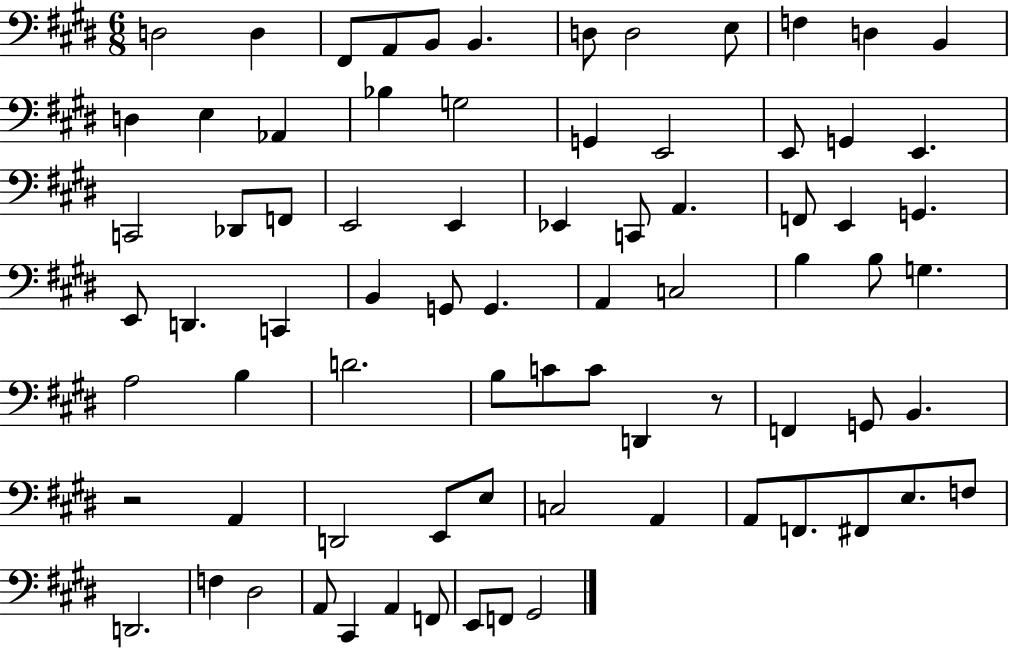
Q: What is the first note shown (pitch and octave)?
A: D3